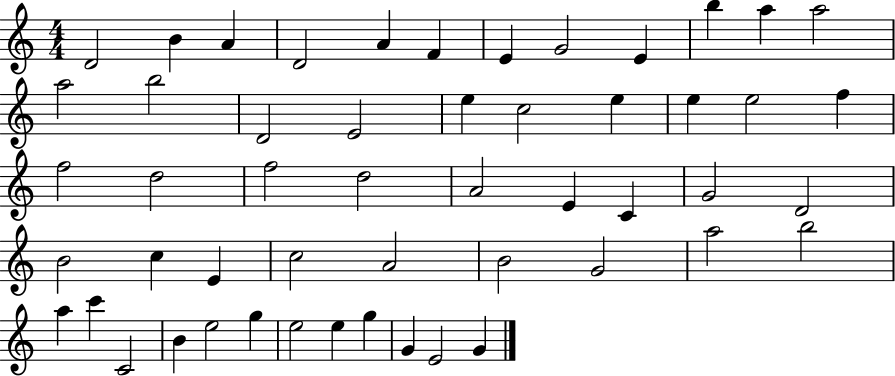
X:1
T:
M:4/4
L:1/8
K:C
D4 B2 A2 | D4 A2 F2 | E2 G4 E2 | b2 a2 a4 |
a4 b4 | D4 E4 | e2 c4 e2 | e2 e4 f2 |
f4 d4 | f4 d4 | A4 E2 C2 | G4 D4 |
B4 c2 E2 | c4 A4 | B4 G4 | a4 b4 |
a2 c'2 C4 | B2 e4 g2 | e4 e2 g2 | G2 E4 G2 |]